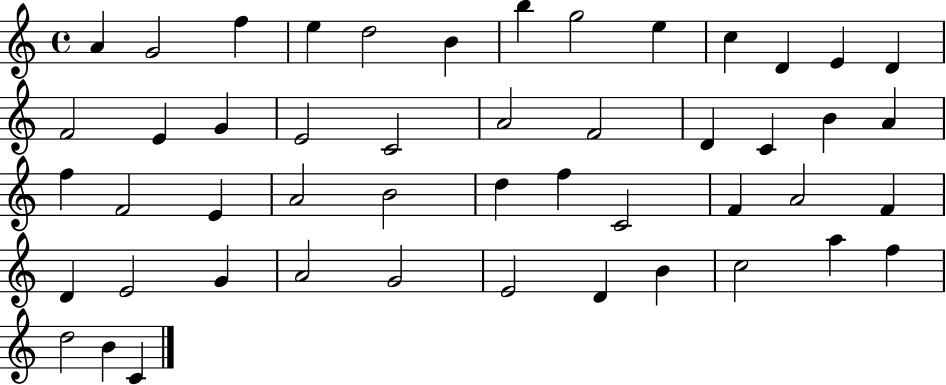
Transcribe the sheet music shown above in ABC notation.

X:1
T:
M:C
L:1/8
K:C
A2 G4 f2 | e2 d4 B2 | b2 g4 e2 | c2 D2 E2 D2 |
F4 E2 G2 | E4 C4 | A4 F4 | D2 C2 B2 A2 |
f2 F4 E2 | A4 B4 | d2 f2 C4 | F2 A4 F2 |
D2 E4 G2 | A4 G4 | E4 D2 B2 | c4 a2 f2 |
d4 B2 C2 |]